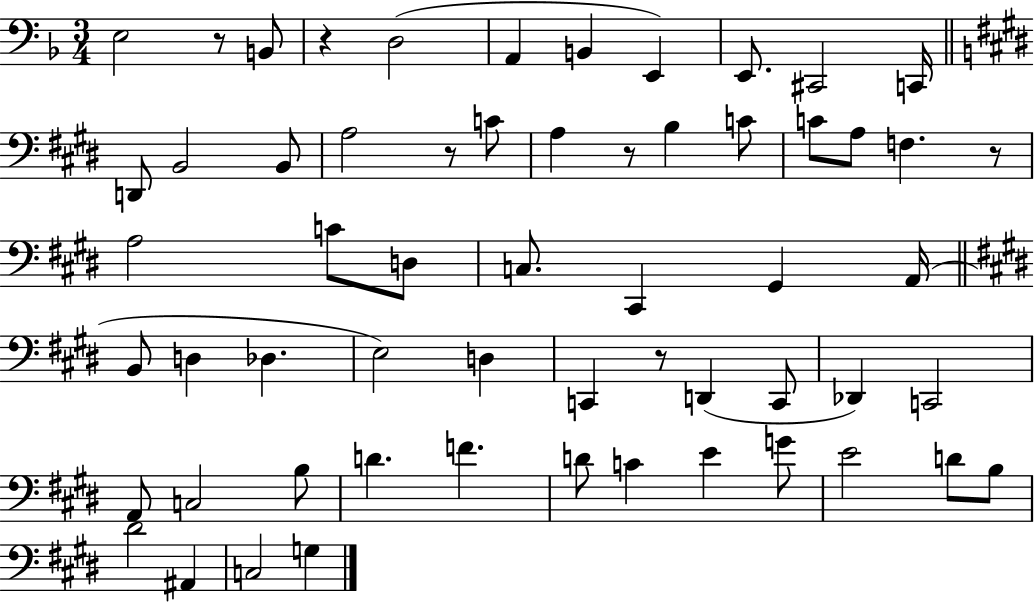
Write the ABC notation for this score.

X:1
T:
M:3/4
L:1/8
K:F clef=bass
E,4 z =B,, | z2 (D,4 | A,,2 =B,,2 E,,2) | E,,3/2 ^C,,4 =C,,/2 ||
K:E clef=bass
=D,, B,,4 B,, | A,4 z =C | A,2 z B,2 =C | =C A, =F,3 z |
A,4 =C =D, | =C,3/2 ^C,,2 G,,2 (A,,/2 ||
K:E clef=bass
B,, =D,2 _D,3 | E,4) =D,2 | =C,,2 z (=D,,2 =C,, | _D,,2) =C,,4 |
A,, =C,4 B, | =D3 =F3 | =D =C2 E2 =G | E4 =D B, |
D4 ^A,,2 | =C,4 =G,2 |]